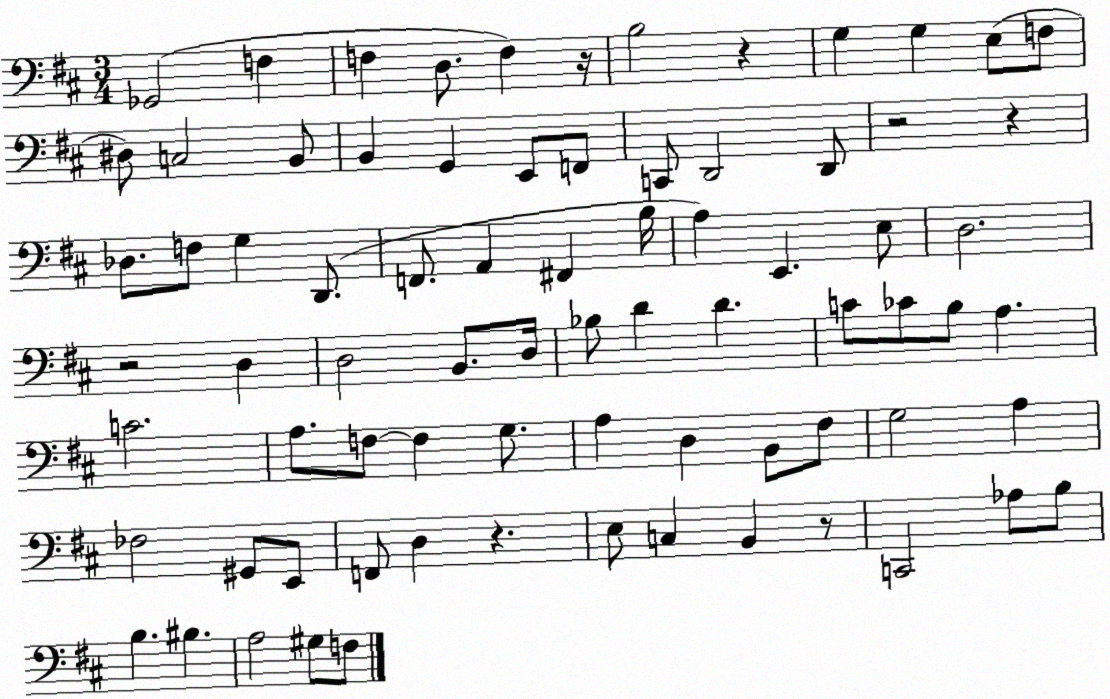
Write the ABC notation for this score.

X:1
T:
M:3/4
L:1/8
K:D clef=bass
(_G,,4 =F,2 | =F,2 D,3/2 =F,2) z/2 | B,4 z2 | G,2 G,2 (E, =F, |
^D,) =C,4 B,, | B,,2 G,,2 E,, =F,, | =C,, D,,4 D,, | z4 z2 |
_D,3/2 =F, G,2 (=D,,3/2 | =F,,3/2 A,,2 ^F,,2 B,/2 | A,2) E,,3 E, | D,6 |
z4 D,2 | D,4 B,,3/2 D,/2 | _B, D2 D3 | =C _C B, A,3 |
=C6 | A,3/2 =F,- =F,2 G,3/2 | A,2 D,2 B,, F, | G,4 A,2 |
_F,4 ^G,, E,, | =F,, D,2 z3 | E, =C,2 B,,2 z | =C,,4 _A, B, |
B,3 ^B,3 | A,4 ^G, =F, |]